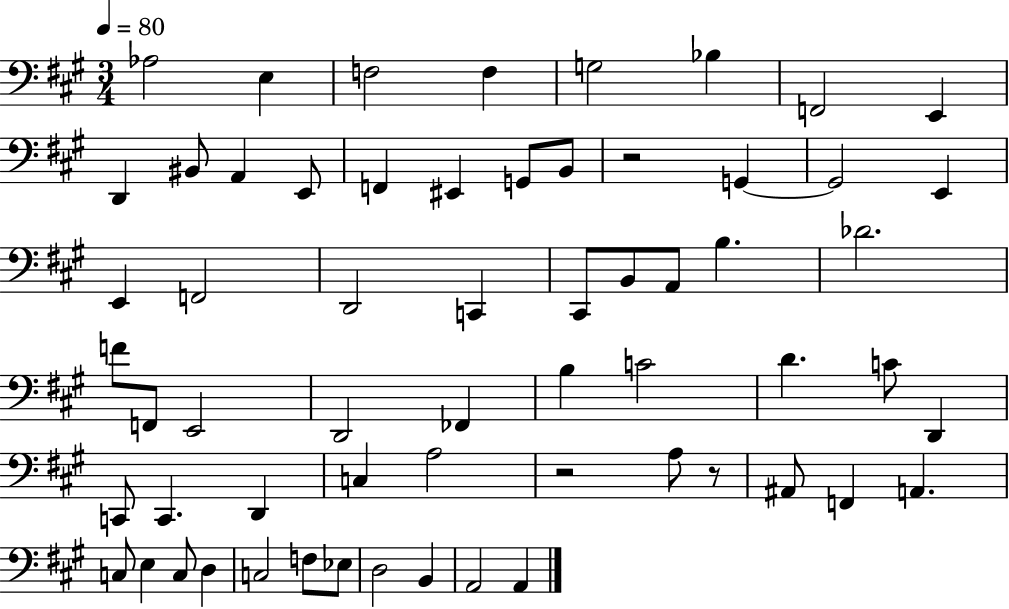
{
  \clef bass
  \numericTimeSignature
  \time 3/4
  \key a \major
  \tempo 4 = 80
  aes2 e4 | f2 f4 | g2 bes4 | f,2 e,4 | \break d,4 bis,8 a,4 e,8 | f,4 eis,4 g,8 b,8 | r2 g,4~ | g,2 e,4 | \break e,4 f,2 | d,2 c,4 | cis,8 b,8 a,8 b4. | des'2. | \break f'8 f,8 e,2 | d,2 fes,4 | b4 c'2 | d'4. c'8 d,4 | \break c,8 c,4. d,4 | c4 a2 | r2 a8 r8 | ais,8 f,4 a,4. | \break c8 e4 c8 d4 | c2 f8 ees8 | d2 b,4 | a,2 a,4 | \break \bar "|."
}